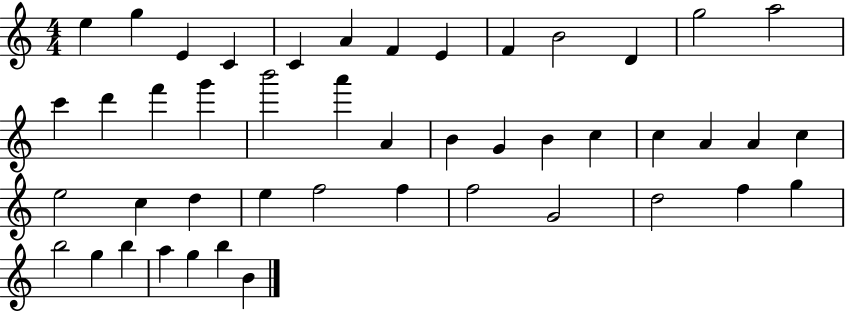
X:1
T:
M:4/4
L:1/8
K:C
e2 g2 E2 C2 | C2 A2 F2 E2 | F2 B4 D2 | g4 a4 |
c'2 d'2 f'2 g'2 | b'4 a'2 A2 | B2 G2 B2 c2 | c2 A2 A2 c2 |
e4 c2 d2 | e2 f4 f2 | f4 G4 | d4 f2 g2 |
b4 g2 b2 | a2 g2 b2 B2 |]